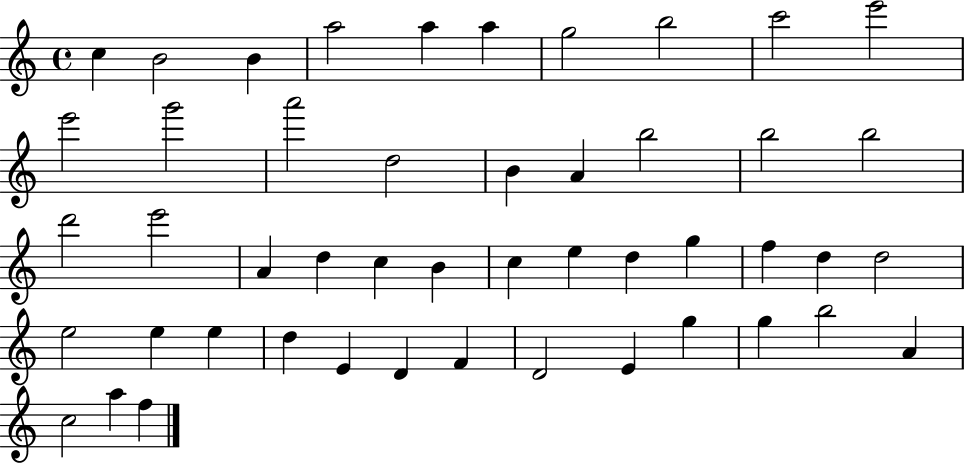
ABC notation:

X:1
T:
M:C
L:1/8
K:C
c2 B4 B2 | a4 a2 a2 | g4 b4 | c'4 e'4 |
e'4 g'4 | a'4 d4 | B2 A2 b4 | b4 b4 |
d'4 e'4 | A2 d2 c2 B2 | c2 e2 d2 g2 | f2 d2 d4 |
e4 e2 e2 | d2 E2 D2 F2 | D4 E2 g2 | g2 b4 A2 |
c4 a2 f2 |]